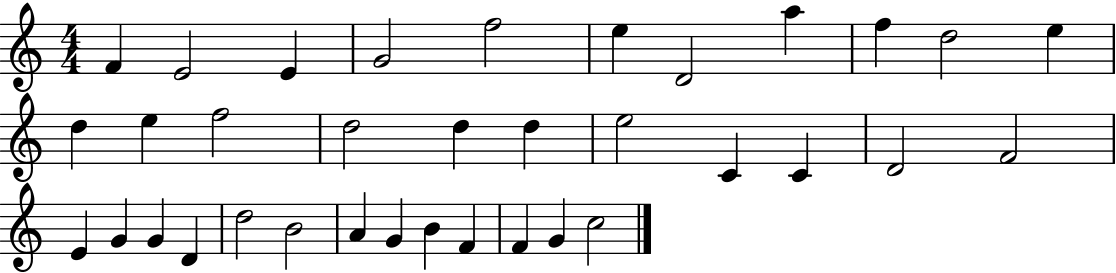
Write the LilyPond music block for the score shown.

{
  \clef treble
  \numericTimeSignature
  \time 4/4
  \key c \major
  f'4 e'2 e'4 | g'2 f''2 | e''4 d'2 a''4 | f''4 d''2 e''4 | \break d''4 e''4 f''2 | d''2 d''4 d''4 | e''2 c'4 c'4 | d'2 f'2 | \break e'4 g'4 g'4 d'4 | d''2 b'2 | a'4 g'4 b'4 f'4 | f'4 g'4 c''2 | \break \bar "|."
}